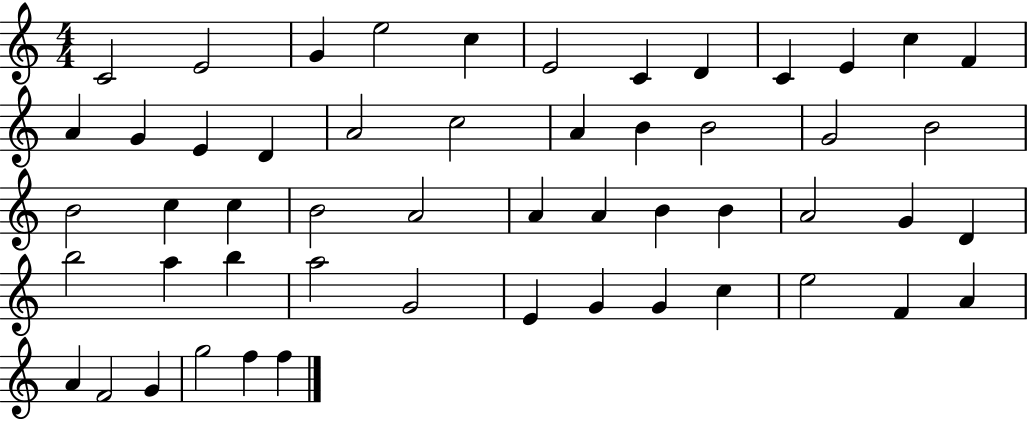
C4/h E4/h G4/q E5/h C5/q E4/h C4/q D4/q C4/q E4/q C5/q F4/q A4/q G4/q E4/q D4/q A4/h C5/h A4/q B4/q B4/h G4/h B4/h B4/h C5/q C5/q B4/h A4/h A4/q A4/q B4/q B4/q A4/h G4/q D4/q B5/h A5/q B5/q A5/h G4/h E4/q G4/q G4/q C5/q E5/h F4/q A4/q A4/q F4/h G4/q G5/h F5/q F5/q